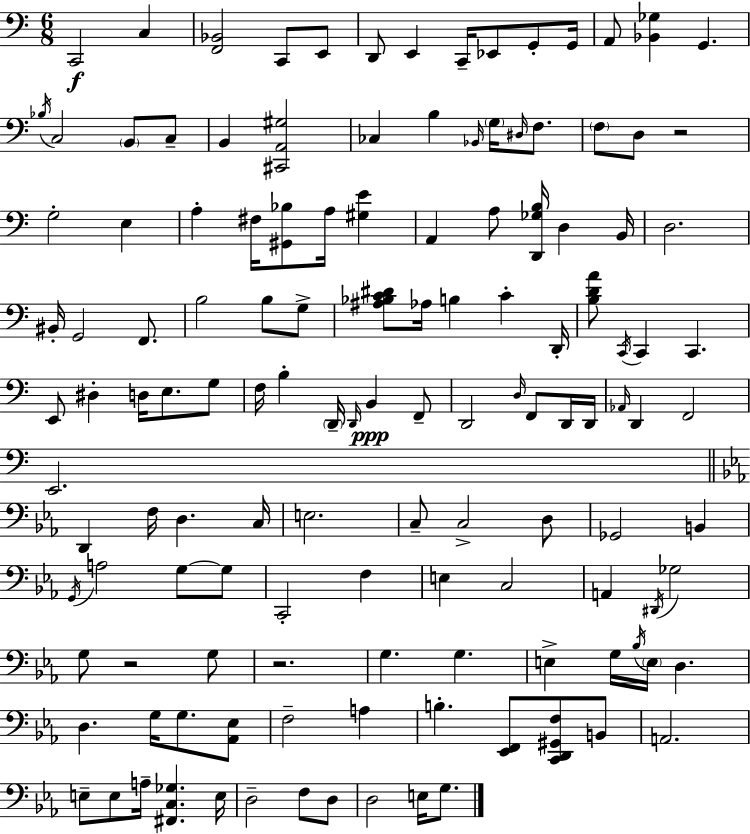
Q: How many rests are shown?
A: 3